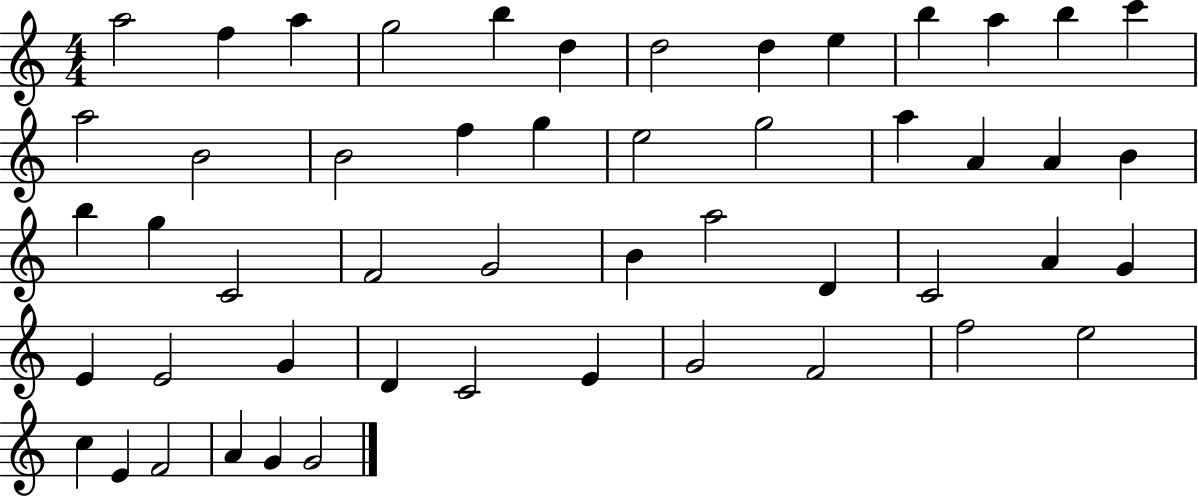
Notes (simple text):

A5/h F5/q A5/q G5/h B5/q D5/q D5/h D5/q E5/q B5/q A5/q B5/q C6/q A5/h B4/h B4/h F5/q G5/q E5/h G5/h A5/q A4/q A4/q B4/q B5/q G5/q C4/h F4/h G4/h B4/q A5/h D4/q C4/h A4/q G4/q E4/q E4/h G4/q D4/q C4/h E4/q G4/h F4/h F5/h E5/h C5/q E4/q F4/h A4/q G4/q G4/h